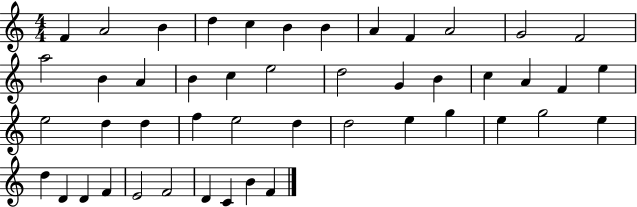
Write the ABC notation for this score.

X:1
T:
M:4/4
L:1/8
K:C
F2 A4 B2 | d2 c2 B2 B2 | A2 F2 A4 | G4 F4 |
a4 B2 A2 | B2 c2 e4 | d4 G2 B2 | c2 A2 F2 e2 |
e4 d2 d2 | f2 e4 d2 | d4 e2 g2 | e2 g4 e2 |
d2 D2 D2 F2 | E4 F4 | D2 C2 B2 F2 |]